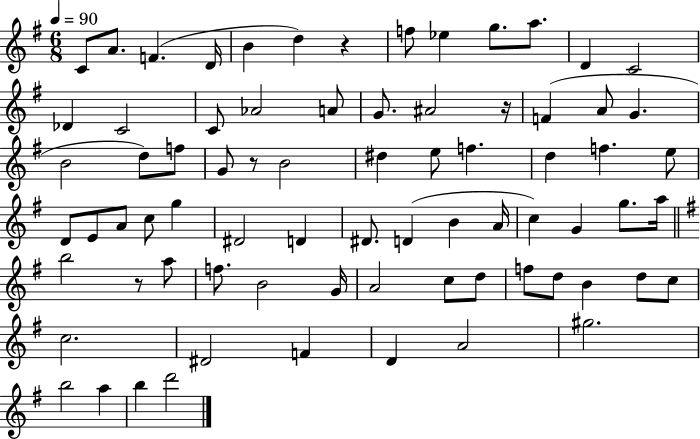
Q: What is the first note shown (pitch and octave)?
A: C4